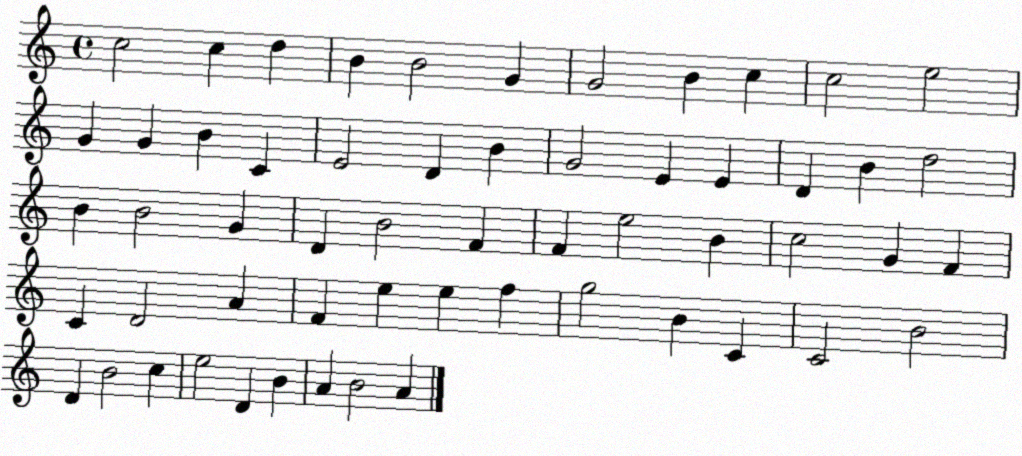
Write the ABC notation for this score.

X:1
T:
M:C
L:1/8
K:C
c4 c2 d2 | B2 B4 G2 | G4 B2 c2 | c4 e4 |
G2 G2 B2 C2 | E4 D2 B2 | G4 E2 E2 | D2 B2 d4 |
B2 B4 G2 | D2 B4 F2 | F2 e4 B2 | c4 G2 F2 |
C2 D4 A2 | F2 e2 e2 f2 | g4 B2 C2 | C4 B4 |
D2 B4 c2 | e4 D2 B2 | A2 B4 A2 |]